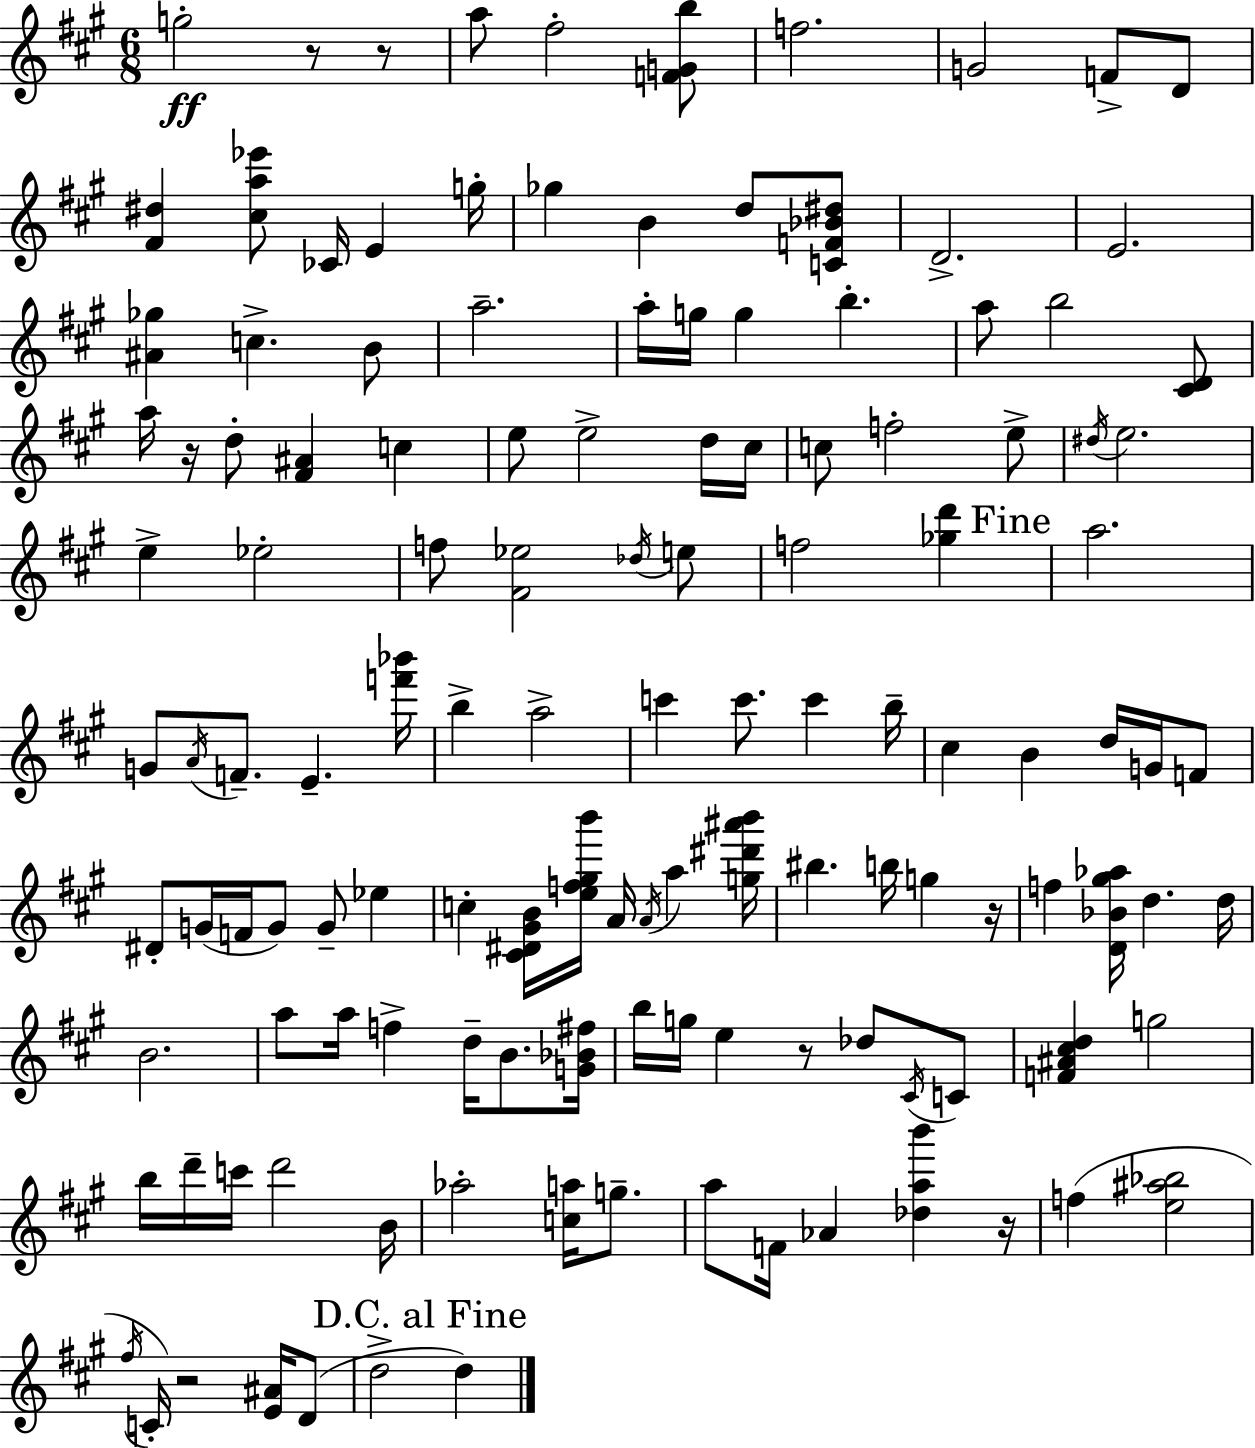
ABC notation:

X:1
T:
M:6/8
L:1/8
K:A
!ff!.=g4 z z | a .f4 [=F=Gb] | =f6 | =G4 !accent!=F D |
[F^d]2 [ca_e'] _C/2 =E2 .=g/2 | _g2 B2 d [=C=F_B^d] | !accent!D6 | E6 |
[^A_g]2 !accent!=c3 B | !tenuto!a6 | .a/2 =g/2 =g2 .b3 | a b4 [CD] |
a/2 z/2 .d [F^A]2 =c2 | e !accent!e4 d/2 c/2 | =c .=f4 !accent!e | {/^d/2} e6 |
!accent!e2 ._e4 | =f [^F_e]4 {/_d/2} =e | =f4 [_gd']2 "^Fine"| a6 |
=G {/A/2} !tenuto!=F3/2 !tenuto!E3 [=f'_b']/2 | !accent!b2 !accent!a4 | =c'2 =c'3/2 =c'2 !tenuto!b/2 | c2 B2 d/2 =G/2 =F |
.^D (=G/2 =F/2 =G) !tenuto!=G _e2 | .=c2 [^C^DGB]/2 [e=fgb']/2 A/2 {/A/2} a2 [=g^d'^a'b']/2 | ^b3 =b/2 =g2 z/2 | =f2 [D_Bg_a]/2 d3 d/2 |
B6 | a a/2 !accent!=f2 !tenuto!d/2 B3/2 [=G_B^f]/2 | b/2 =g/2 e2 z _d {/C/2} =C | [=F^Acd]2 =g4 |
b/2 !tenuto!d'/2 =c'/2 d'4 B/2 | ._a4 [=c=a]/2 !tenuto!=g3/2 | a =F/2 _A2 [_d=ab']2 z/2 | (=f2 [e^a_b]4 |
{/f/2} .=C/2) z4 [E^A]/2 (D | !accent!d4 d2) "^D.C. al Fine"|]